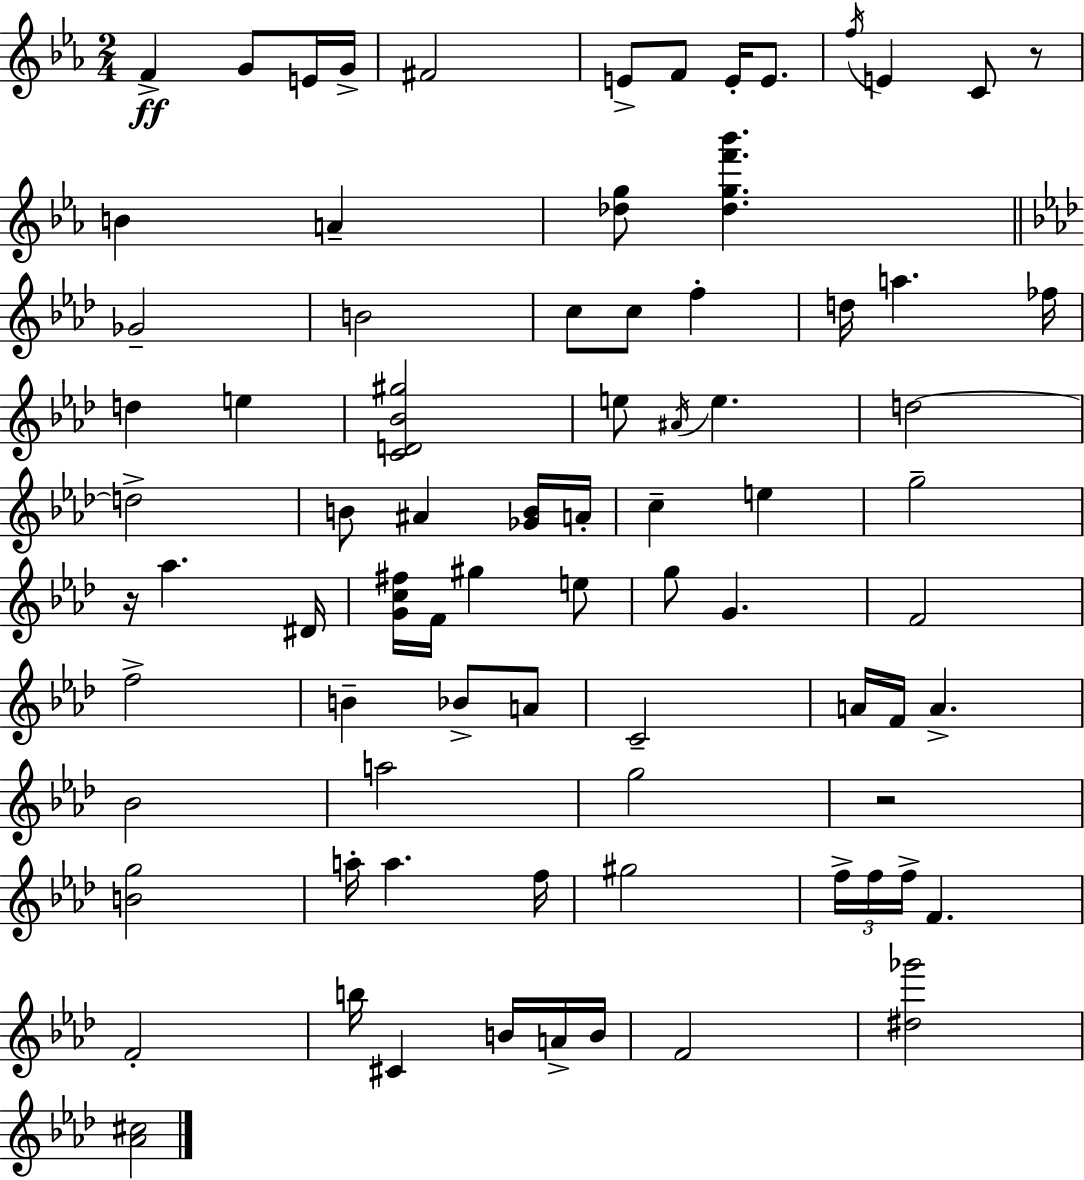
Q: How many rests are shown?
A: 3